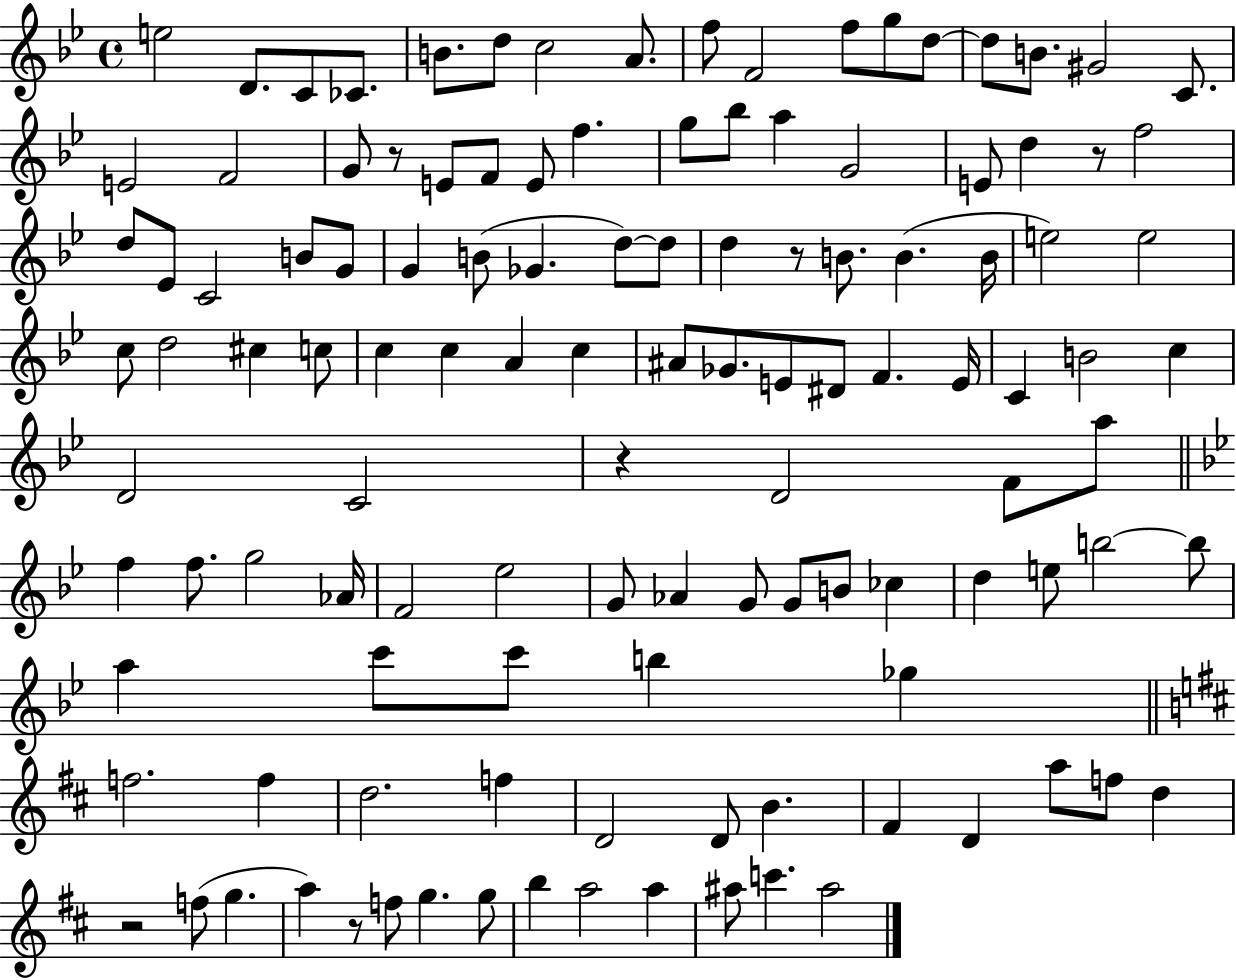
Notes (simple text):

E5/h D4/e. C4/e Cb4/e. B4/e. D5/e C5/h A4/e. F5/e F4/h F5/e G5/e D5/e D5/e B4/e. G#4/h C4/e. E4/h F4/h G4/e R/e E4/e F4/e E4/e F5/q. G5/e Bb5/e A5/q G4/h E4/e D5/q R/e F5/h D5/e Eb4/e C4/h B4/e G4/e G4/q B4/e Gb4/q. D5/e D5/e D5/q R/e B4/e. B4/q. B4/s E5/h E5/h C5/e D5/h C#5/q C5/e C5/q C5/q A4/q C5/q A#4/e Gb4/e. E4/e D#4/e F4/q. E4/s C4/q B4/h C5/q D4/h C4/h R/q D4/h F4/e A5/e F5/q F5/e. G5/h Ab4/s F4/h Eb5/h G4/e Ab4/q G4/e G4/e B4/e Cb5/q D5/q E5/e B5/h B5/e A5/q C6/e C6/e B5/q Gb5/q F5/h. F5/q D5/h. F5/q D4/h D4/e B4/q. F#4/q D4/q A5/e F5/e D5/q R/h F5/e G5/q. A5/q R/e F5/e G5/q. G5/e B5/q A5/h A5/q A#5/e C6/q. A#5/h